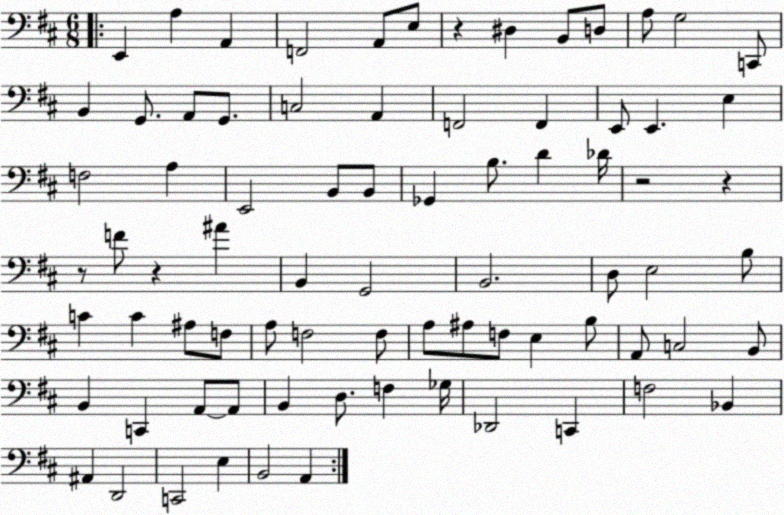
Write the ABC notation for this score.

X:1
T:
M:6/8
L:1/8
K:D clef=bass
|: E,,2 A,2 A,,2 | =F,,4 A,, E, | z2 ^D,2 B,, =D, | A, G,4 =C,, |
B,,2 G,,3/2 A,, G,,3/2 | =C,4 A,,2 | =F,,4 =F,,2 | E,, E,,3 E,2 |
=F,4 A,2 | E,,4 B,, B,, | _G,,2 B,3/2 D2 _D/2 | z4 z2 |
z =F z2 ^A2 | B,,2 G,,4 | B,,6 | D, E,4 B, |
=C2 =C2 ^A, =F, | A, =F,4 =F, | A, ^A, =F, E,2 B, | A,, =C,4 B,, |
B,,2 =C,,2 A,,- A,, | B,,2 D,3/2 =F,2 _G,/2 | _D,,4 =C,,2 | =F,4 _B,,2 |
^A,,2 D,,4 | =C,,4 E,2 | B,,4 A,,2 :|